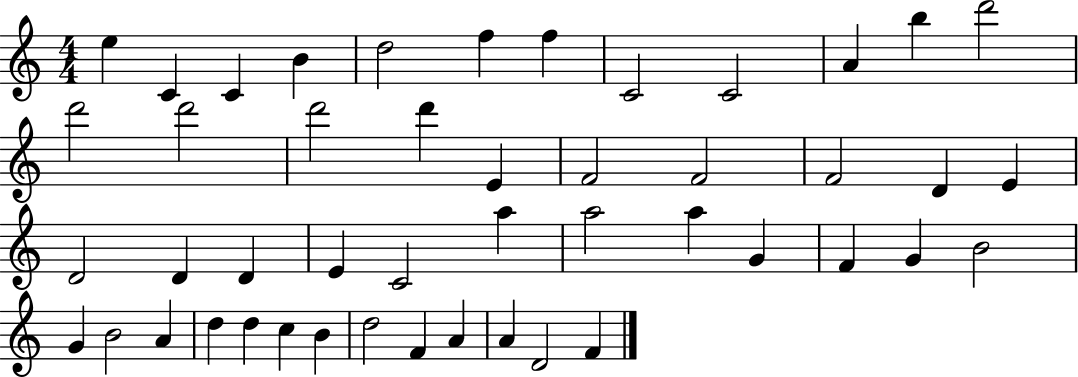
E5/q C4/q C4/q B4/q D5/h F5/q F5/q C4/h C4/h A4/q B5/q D6/h D6/h D6/h D6/h D6/q E4/q F4/h F4/h F4/h D4/q E4/q D4/h D4/q D4/q E4/q C4/h A5/q A5/h A5/q G4/q F4/q G4/q B4/h G4/q B4/h A4/q D5/q D5/q C5/q B4/q D5/h F4/q A4/q A4/q D4/h F4/q